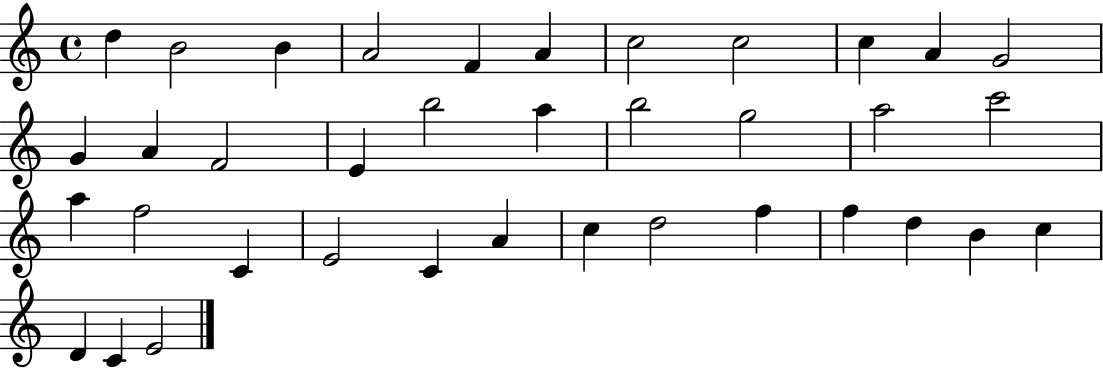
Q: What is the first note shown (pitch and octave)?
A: D5